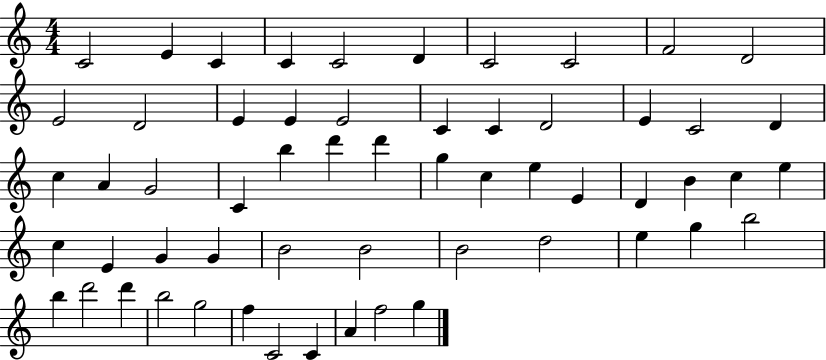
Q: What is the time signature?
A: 4/4